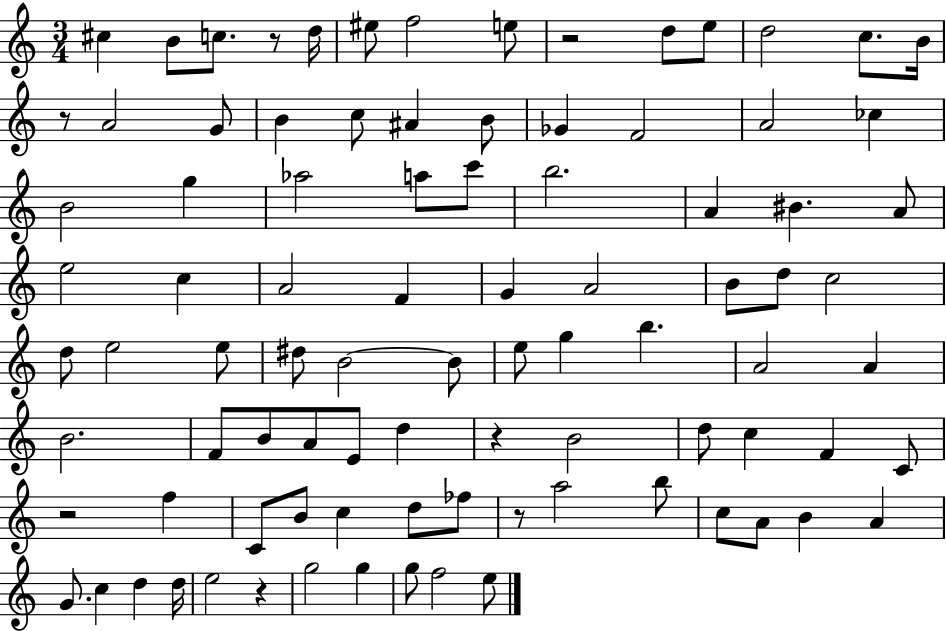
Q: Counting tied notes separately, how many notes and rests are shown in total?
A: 91